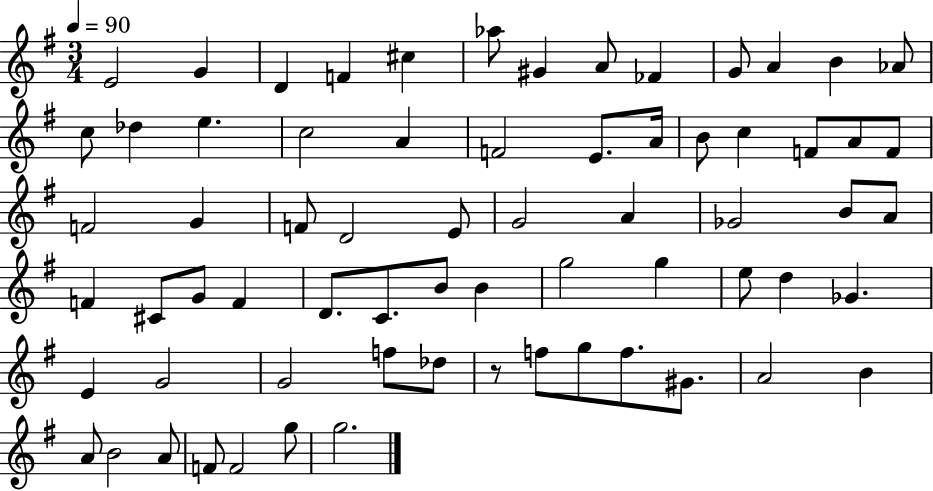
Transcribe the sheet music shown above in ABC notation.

X:1
T:
M:3/4
L:1/8
Q:1/4=90
K:G
E4 G2 | D2 =F2 ^c2 | _a ^G2 =A _F2 | G A2 B2 _A |
c _d2 e3 | c4 A2 | =F4 E3/2 A/2 | B c2 =F A =F |
=F4 G2 | =F D4 E | G4 A2 | _G4 B A |
=F2 ^C G =F2 | D3/2 C3/2 B B2 | g4 g2 | e d2 _G3 |
E2 G4 | G4 =f _d | z =f g =f3/2 ^G3/2 | A4 B2 |
A B4 A | =F =F4 g | g6 |]